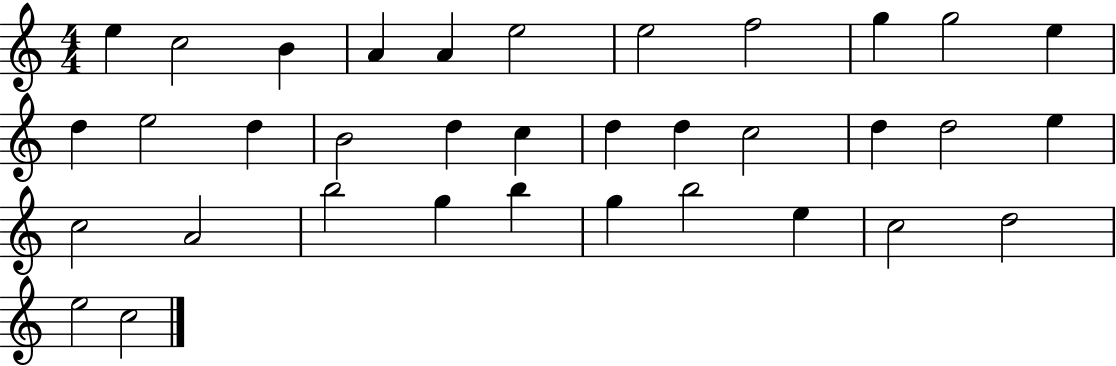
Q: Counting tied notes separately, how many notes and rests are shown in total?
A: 35